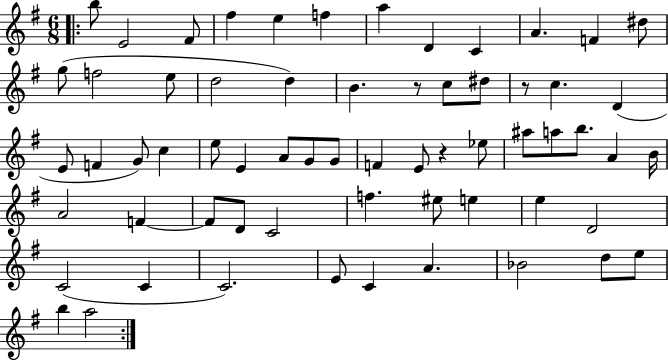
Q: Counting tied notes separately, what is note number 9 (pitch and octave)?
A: C4